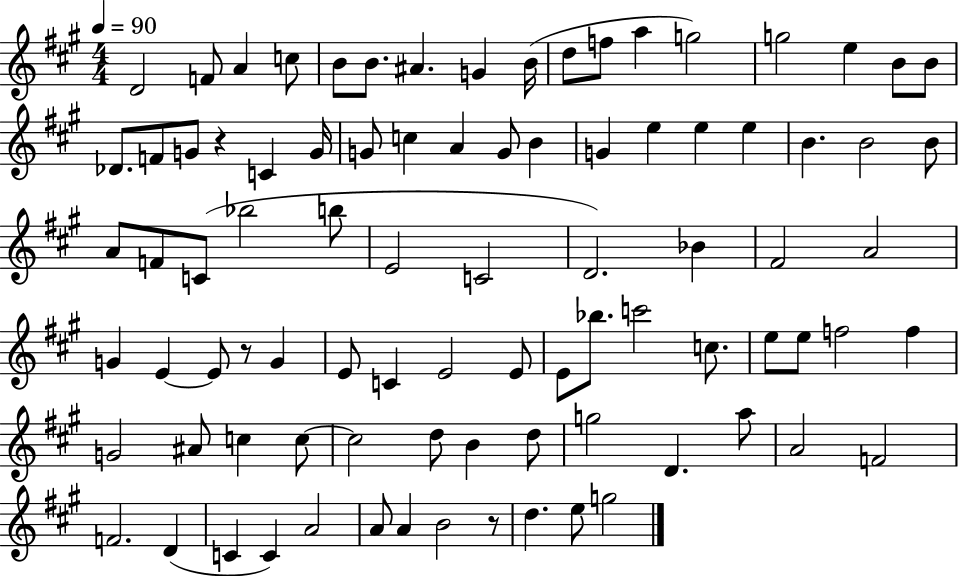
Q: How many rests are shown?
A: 3